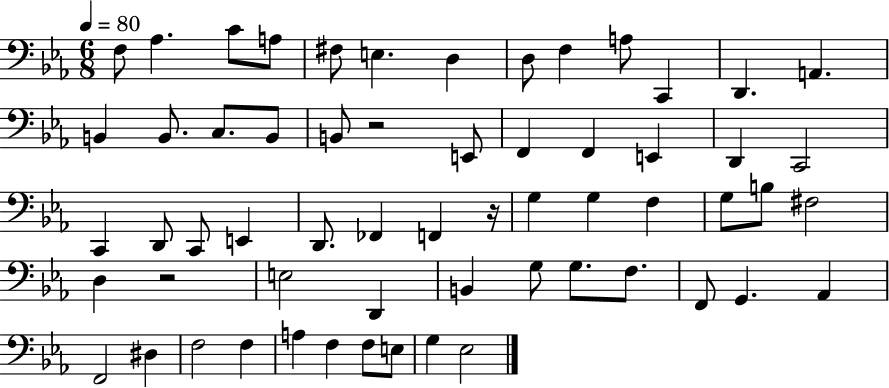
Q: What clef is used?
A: bass